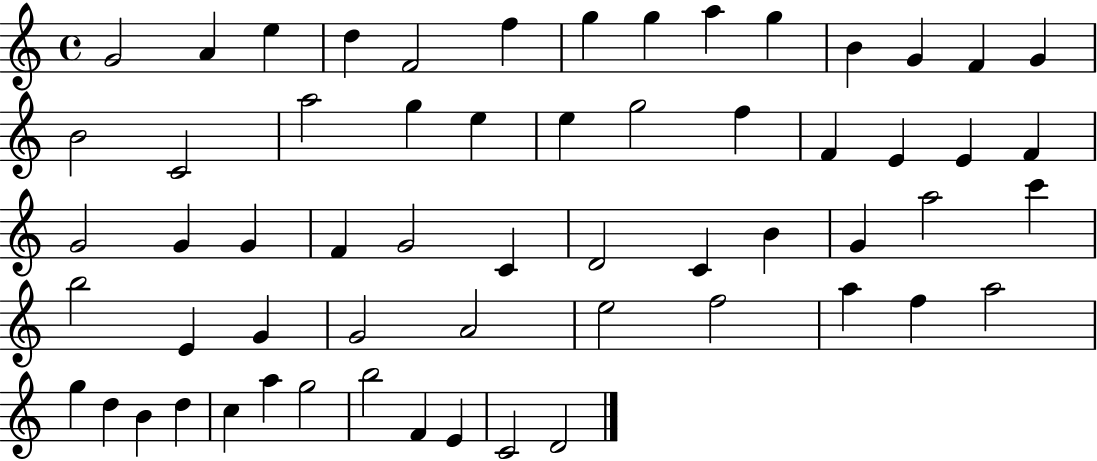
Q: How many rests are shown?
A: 0